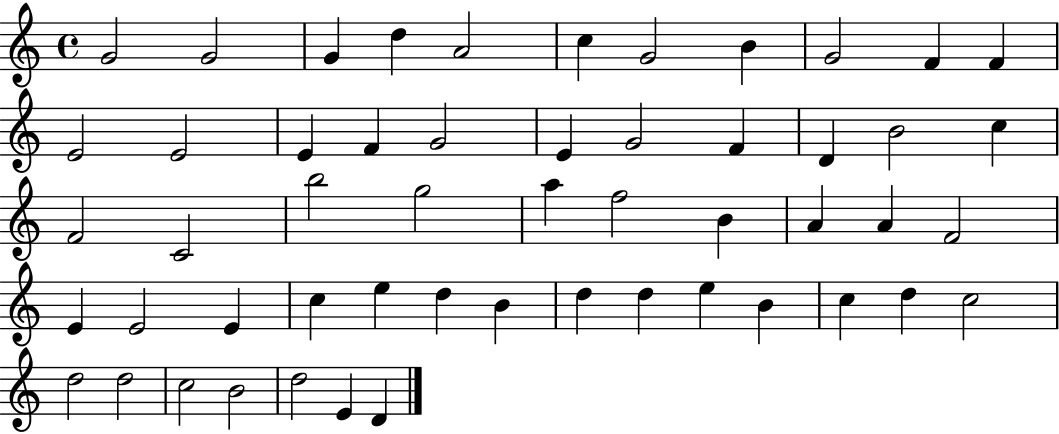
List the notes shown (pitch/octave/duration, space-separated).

G4/h G4/h G4/q D5/q A4/h C5/q G4/h B4/q G4/h F4/q F4/q E4/h E4/h E4/q F4/q G4/h E4/q G4/h F4/q D4/q B4/h C5/q F4/h C4/h B5/h G5/h A5/q F5/h B4/q A4/q A4/q F4/h E4/q E4/h E4/q C5/q E5/q D5/q B4/q D5/q D5/q E5/q B4/q C5/q D5/q C5/h D5/h D5/h C5/h B4/h D5/h E4/q D4/q